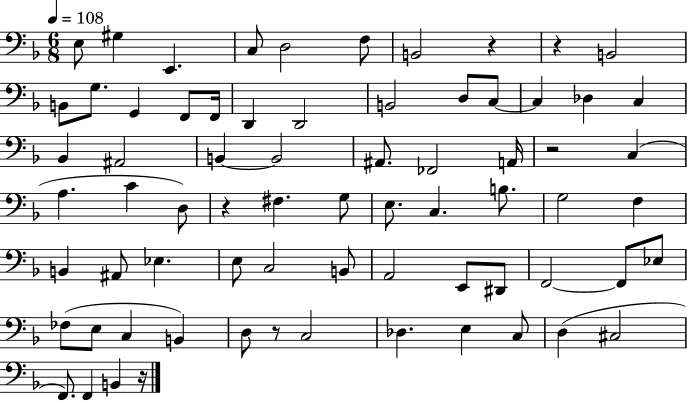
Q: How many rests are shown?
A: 6